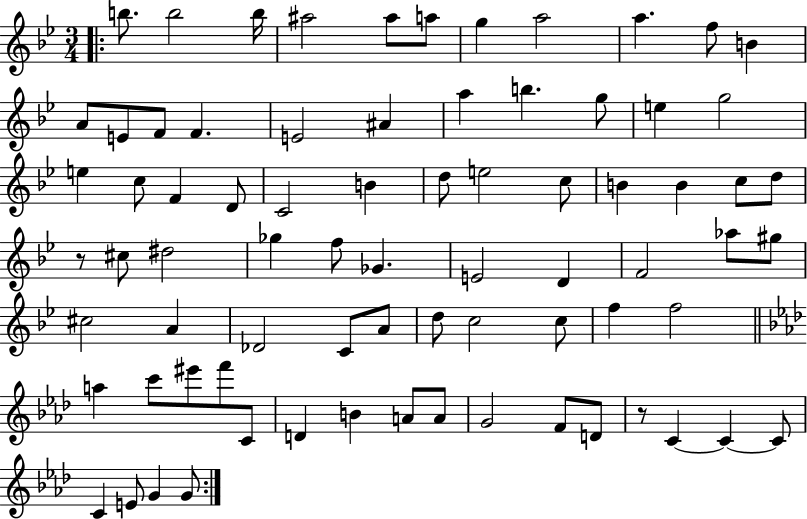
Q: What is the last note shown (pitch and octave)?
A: G4